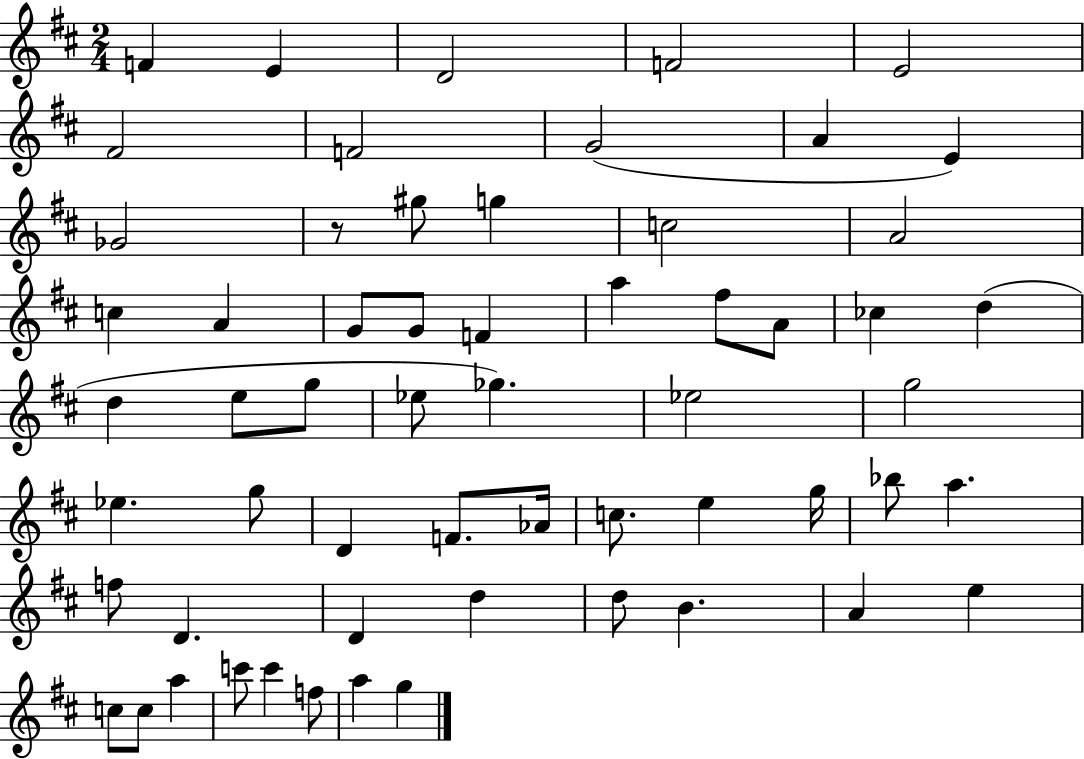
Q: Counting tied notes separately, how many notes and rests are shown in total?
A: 59